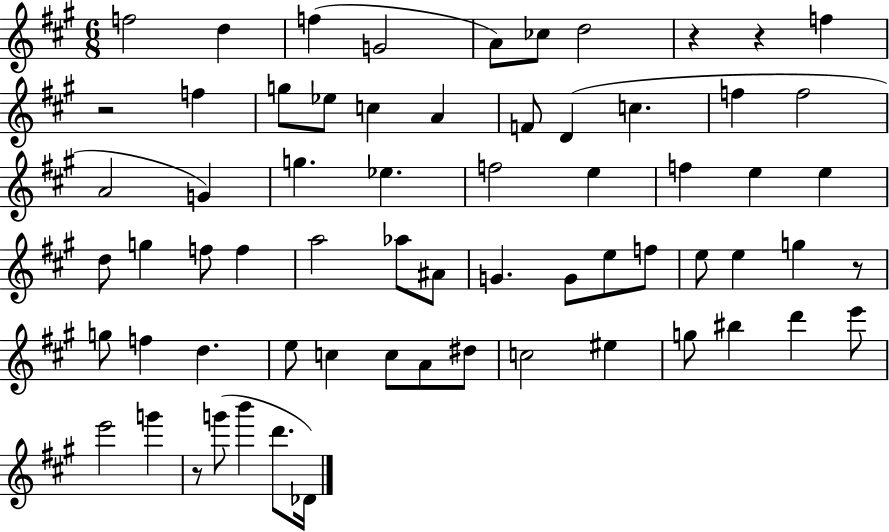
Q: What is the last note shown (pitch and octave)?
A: Db4